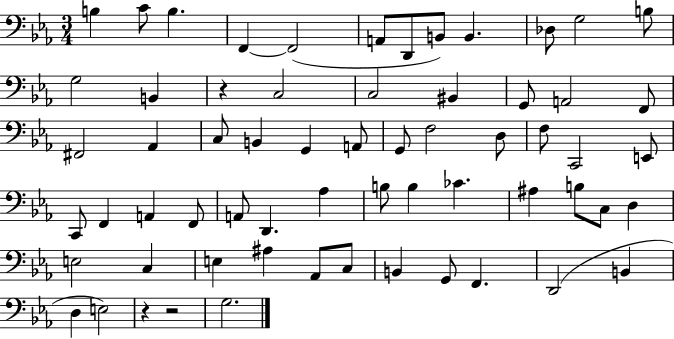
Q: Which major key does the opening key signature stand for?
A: Eb major